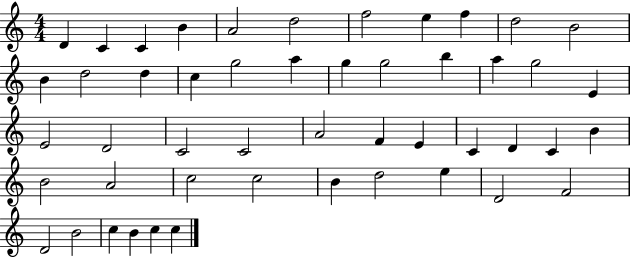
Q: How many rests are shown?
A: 0